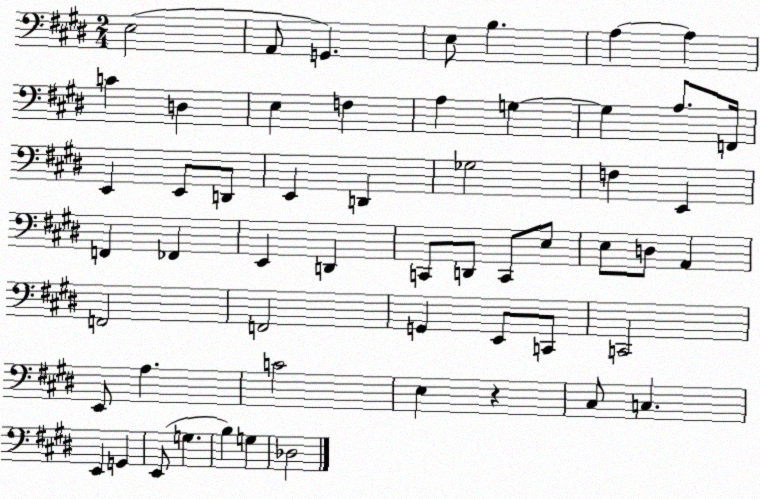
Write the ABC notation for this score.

X:1
T:
M:2/4
L:1/8
K:E clef=bass
(E,4 | A,, =G,,3) | E, B,3 | A,2- A,2 |
=C2 =D,2 | E,2 =F,2 | A,2 =G,2- | =G,2 A,3/2 =F,,/2 |
E,,2 E,, =D,, | E,,2 =D,,2 | _G,4 | =F,2 E,,2 |
=F,,2 _F,,2 | E,,2 =D,,2 | =C,, =D,, =C,, E, | E, =D, A,,2 |
=F,,4 | =F,,4 | =G,,2 E,, =C,, | =C,,4 |
E,, A,3 | =C4 | E,2 z2 | C, =C,3 |
E,,2 =G,,2 | (E,, =G,3 | B,2) =G,2 | _D,4 |]